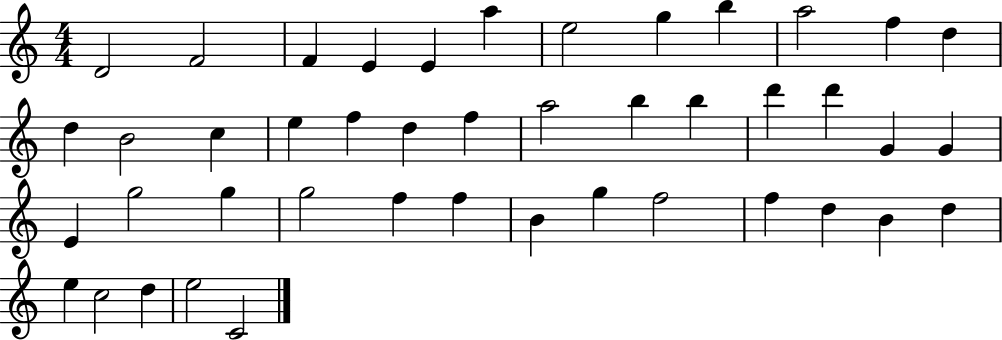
{
  \clef treble
  \numericTimeSignature
  \time 4/4
  \key c \major
  d'2 f'2 | f'4 e'4 e'4 a''4 | e''2 g''4 b''4 | a''2 f''4 d''4 | \break d''4 b'2 c''4 | e''4 f''4 d''4 f''4 | a''2 b''4 b''4 | d'''4 d'''4 g'4 g'4 | \break e'4 g''2 g''4 | g''2 f''4 f''4 | b'4 g''4 f''2 | f''4 d''4 b'4 d''4 | \break e''4 c''2 d''4 | e''2 c'2 | \bar "|."
}